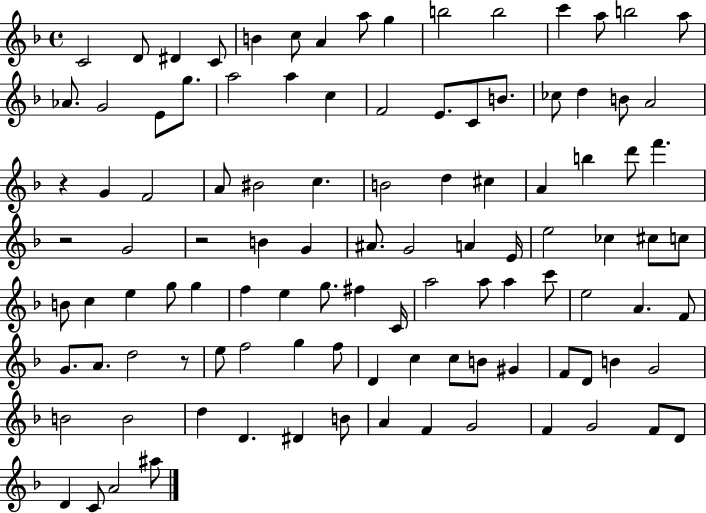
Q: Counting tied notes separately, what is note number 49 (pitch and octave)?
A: E4